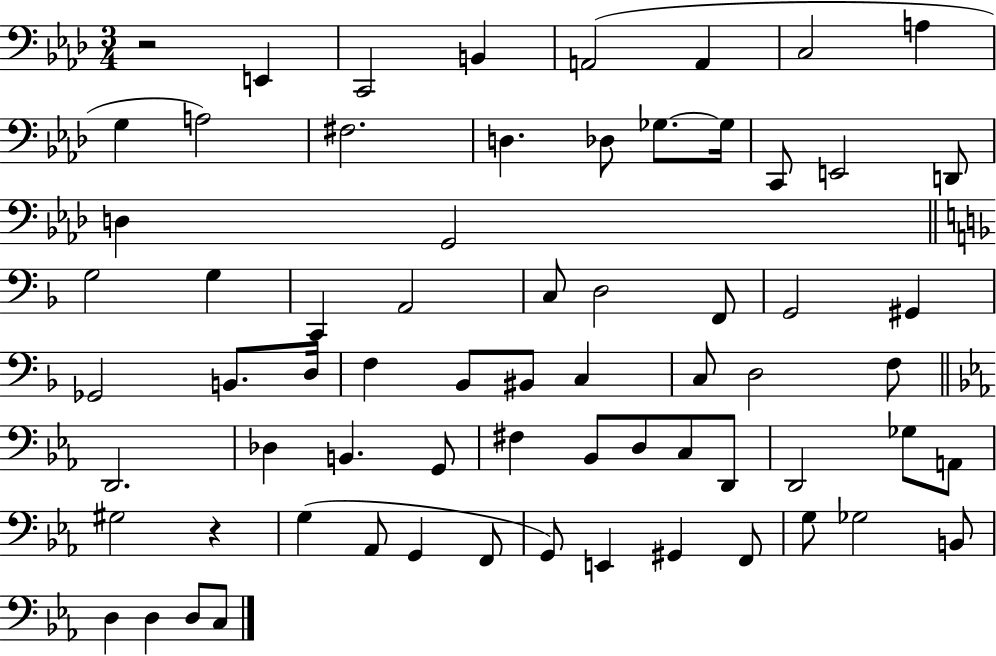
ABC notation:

X:1
T:
M:3/4
L:1/8
K:Ab clef=bass
z4 =E,,2 | C,,4 =B,,2 | (=A,,4 =A,,2 | C,4 =A,2 |
G,2 =A,4) | ^F,6 | =D,3 _D, _G,3/2- _G,/2 | C,, =E,,4 =D,, |
=D,2 G,,4 ||
K:Dm clef=bass
G,4 G,2 | C,,2 A,,4 | C, D,4 F,, | G,,4 ^G,,2 |
_G,,4 =B,,3/2 D,/2 | F,2 B,, ^B,, C,2 | C, D,4 F, ||
K:Cm clef=bass
D,,6 | _D,2 =B,,3 G,, | ^F,2 B,, D, C, D,, | D,,4 _G, =A,, |
^G,4 z2 | (G,2 A,, G,,2 F,, | G,,) =E,,2 ^G,,2 F,, | G, _G,4 =B,, |
D,2 D,2 D, C, |]